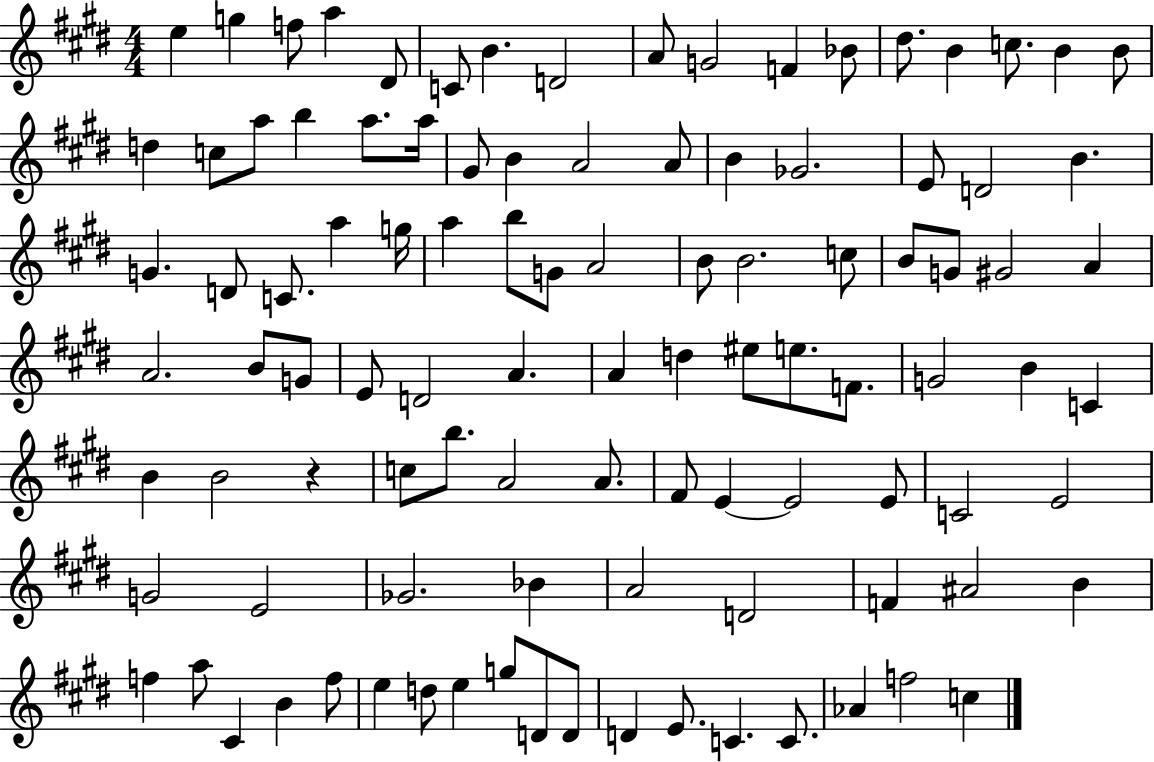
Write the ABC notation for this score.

X:1
T:
M:4/4
L:1/8
K:E
e2 =g2 =f a2 D | =C B3 =D4 | A =G4 =F2 _B | d3/2 B2 =c3/2 B2 B |
=d2 =c a b2 a3/2 a/2 | G B2 A4 A | B2 _G6 | E =D4 B3 |
=G3 =D =C3/2 a2 =g/2 | a2 b =G A4 | B B6 =c | B =G ^G4 A2 |
A6 B =G | E =D4 A3 | A2 =d2 ^e =e3/2 =F3/2 | =G4 B2 =C2 |
B2 B4 z2 | =c b3/2 A4 A3/2 | F E2- E4 E | =C4 E4 |
=G4 E4 | _G6 _B2 | A4 =D4 | =F2 ^A4 B2 |
=f2 a C2 B2 =f | e2 =d e2 =g =D =D | =D2 E3/2 =C3 =C3/2 | _A2 =f4 =c2 |]